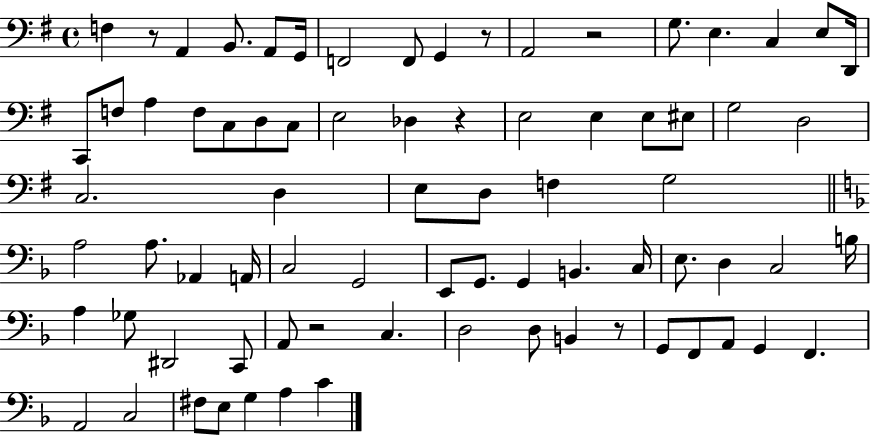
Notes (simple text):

F3/q R/e A2/q B2/e. A2/e G2/s F2/h F2/e G2/q R/e A2/h R/h G3/e. E3/q. C3/q E3/e D2/s C2/e F3/e A3/q F3/e C3/e D3/e C3/e E3/h Db3/q R/q E3/h E3/q E3/e E#3/e G3/h D3/h C3/h. D3/q E3/e D3/e F3/q G3/h A3/h A3/e. Ab2/q A2/s C3/h G2/h E2/e G2/e. G2/q B2/q. C3/s E3/e. D3/q C3/h B3/s A3/q Gb3/e D#2/h C2/e A2/e R/h C3/q. D3/h D3/e B2/q R/e G2/e F2/e A2/e G2/q F2/q. A2/h C3/h F#3/e E3/e G3/q A3/q C4/q